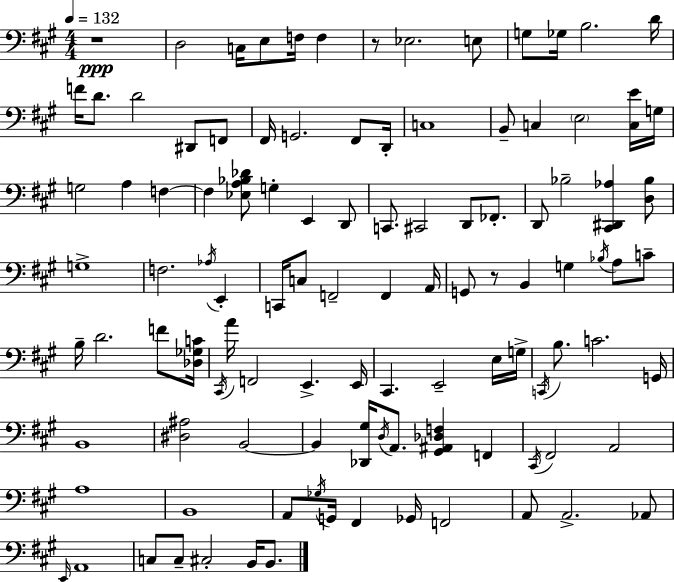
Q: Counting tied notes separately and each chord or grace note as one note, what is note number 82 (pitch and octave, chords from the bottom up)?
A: [G#2,A#2,Db3,F3]